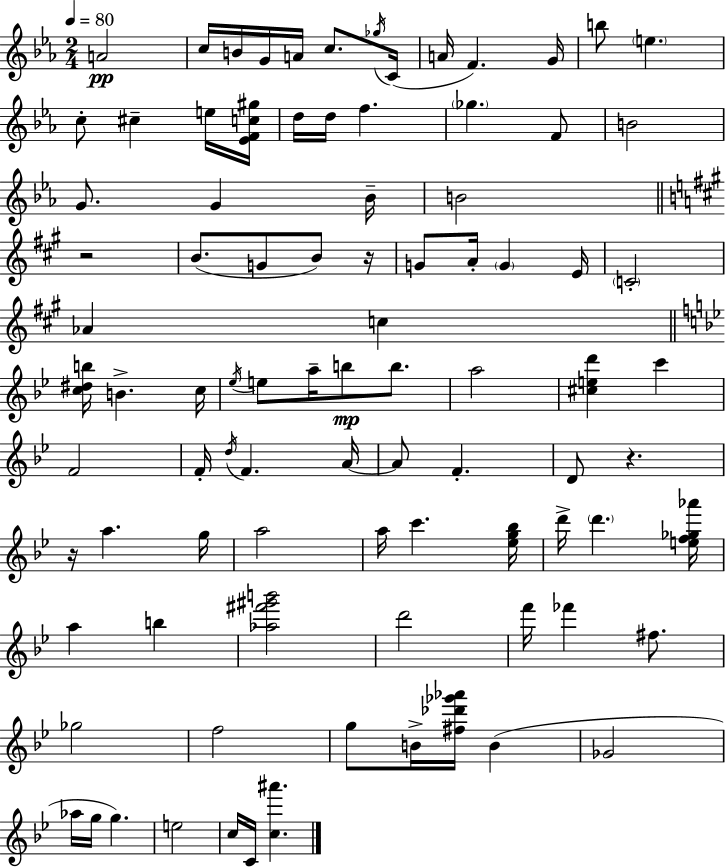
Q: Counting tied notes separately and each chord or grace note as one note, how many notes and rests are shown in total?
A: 90